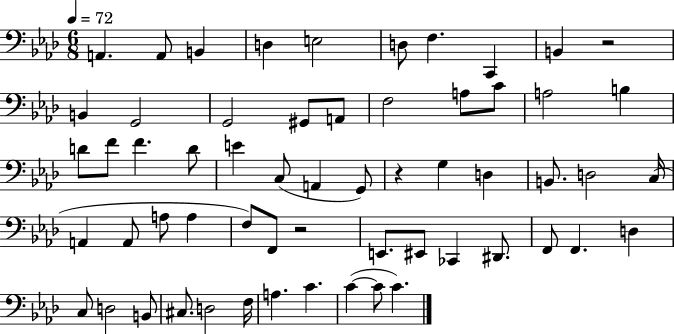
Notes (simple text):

A2/q. A2/e B2/q D3/q E3/h D3/e F3/q. C2/q B2/q R/h B2/q G2/h G2/h G#2/e A2/e F3/h A3/e C4/e A3/h B3/q D4/e F4/e F4/q. D4/e E4/q C3/e A2/q G2/e R/q G3/q D3/q B2/e. D3/h C3/s A2/q A2/e A3/e A3/q F3/e F2/e R/h E2/e. E#2/e Cb2/q D#2/e. F2/e F2/q. D3/q C3/e D3/h B2/e C#3/e. D3/h F3/s A3/q. C4/q. C4/q C4/e C4/q.